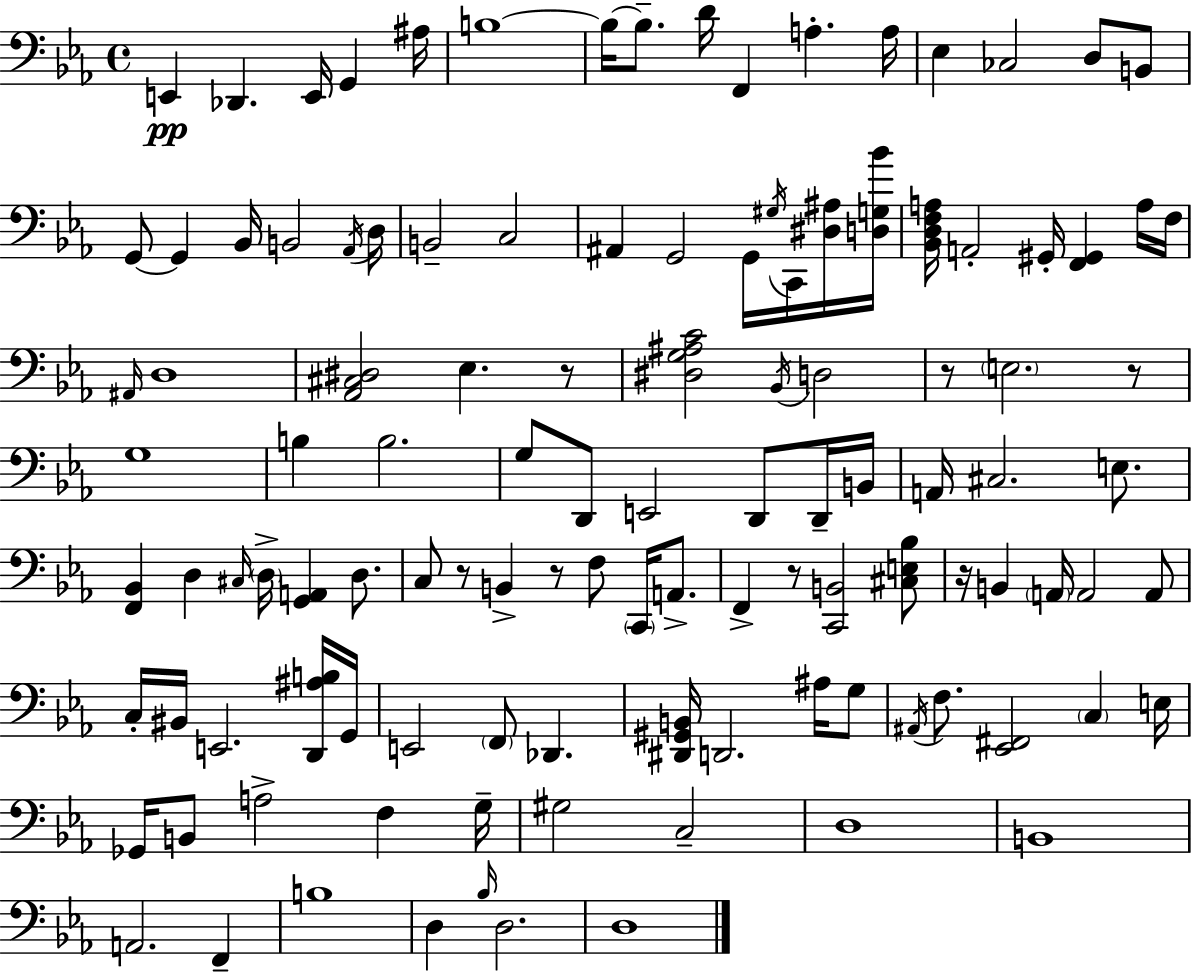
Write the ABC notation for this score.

X:1
T:
M:C
L:1/8
K:Cm clef=bass
!pp!=E,,2 _D,,3 =E,,/2 G,,2 ^A,/2 | =B,8- | =B,/2- !tenuto!=B,3/2 D/2 F,,2 .=A,3 =A,/2 | E,2 _C,4 D, =B,, |
G,,- G,,2 B,,/2 =B,,4 {/A,,/2} D,/2 | !tenuto!=B,,4 C,4 | ^A,,2 G,,4 G,,/2 {/^G,/2} C,,/2 [^D,^A,]/2 [=D,=G,B]/2 | [B,,D,F,=A,]/2 .=A,,4 .^G,,/2 [F,,^G,,]2 =A,/2 F,/2 |
{^A,,/2} D,8 | [A,,^C,^D,]4 E,3 z | [^D,G,^A,C]4 {/B,,/2} =D,4 | z =E,6 z |
G,8 | =B,2 =B,6 | G, D,, =E,,4 D,, !tenuto!D,,/2 =B,,/2 | =A,,/2 ^C,6 =E,3/2 |
[F,,B,,]2 D,2 {^C,/2} !accent!D,/2 [G,,=A,,]2 D,3/2 | C, z !accent!=B,,2 z F, C,,/2 !accent!=A,,3/2 | !accent!F,,2 z [C,,=B,,]4 [^C,=E,_B,] | z/2 =B,,2 =A,,/2 =A,,4 =A,, |
.C,/2 ^B,,/2 =E,,6 [D,,^A,=B,]/2 G,,/2 | =E,,4 F,, _D,,3 | [^D,,^G,,=B,,]/2 =D,,6 ^A,/2 =G, | {/^A,,/2} F,3/2 [E,,^F,,]4 C,2 =E,/2 |
_G,,/2 =B,, !accent!=A,4 F,2 !tenuto!=G,/2 | ^G,4 !tenuto!C,4 | D,8 | =B,,8 |
=A,,6 !tenuto!F,,2 | =B,8 | D,2 {B,/2} D,6 | D,8 |]